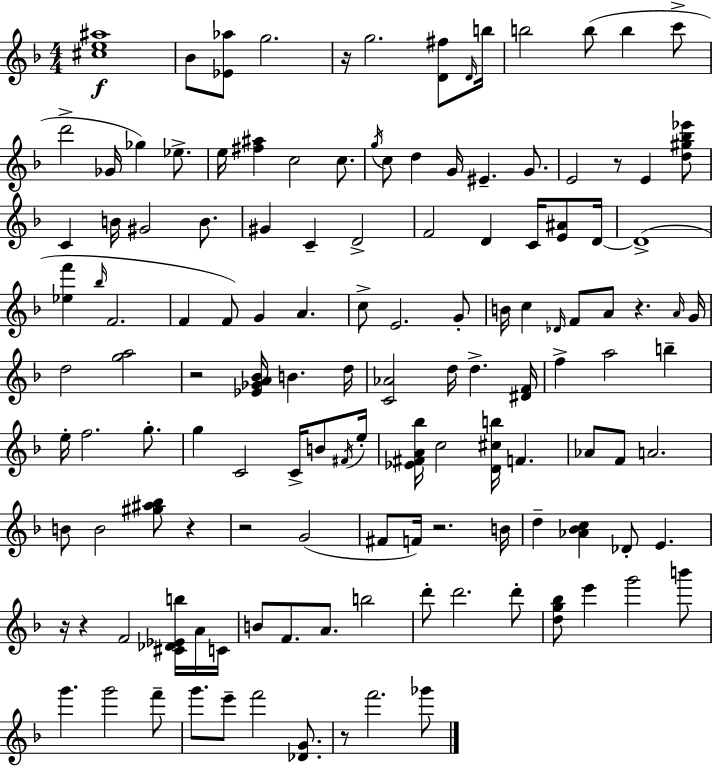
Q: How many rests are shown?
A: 10